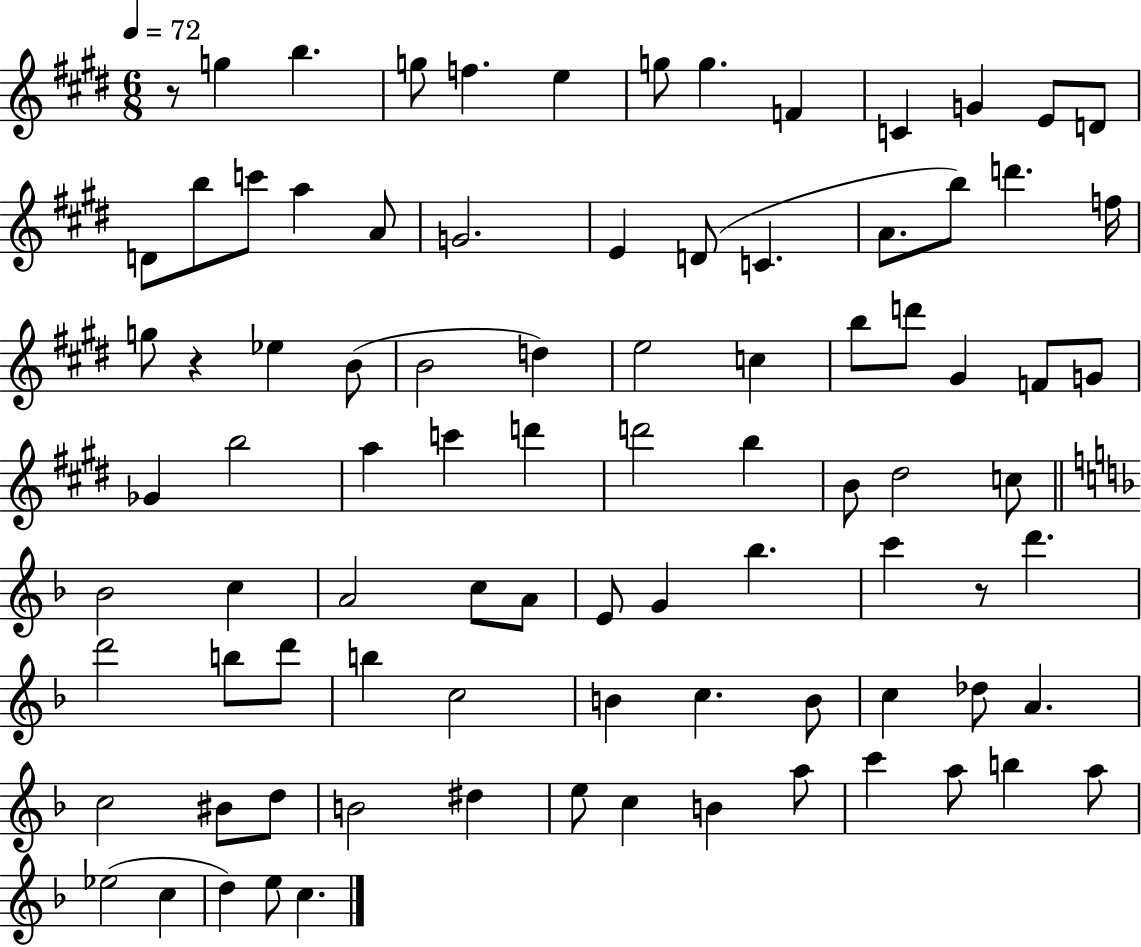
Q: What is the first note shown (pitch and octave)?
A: G5